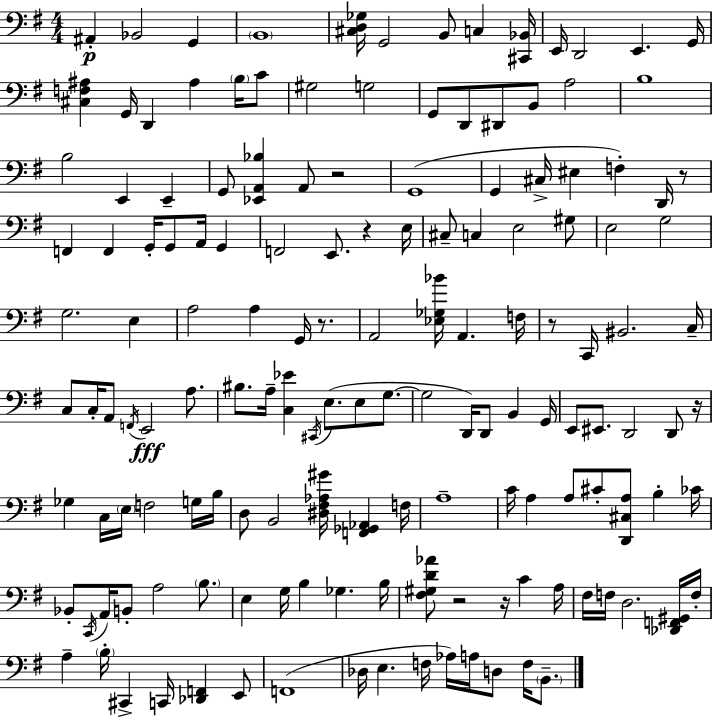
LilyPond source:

{
  \clef bass
  \numericTimeSignature
  \time 4/4
  \key g \major
  ais,4-.\p bes,2 g,4 | \parenthesize b,1 | <cis d ges>16 g,2 b,8 c4 <cis, bes,>16 | e,16 d,2 e,4. g,16 | \break <cis f ais>4 g,16 d,4 ais4 \parenthesize b16 c'8 | gis2 g2 | g,8 d,8 dis,8 b,8 a2 | b1 | \break b2 e,4 e,4-- | g,8 <ees, a, bes>4 a,8 r2 | g,1( | g,4 cis16-> eis4 f4-.) d,16 r8 | \break f,4 f,4 g,16-. g,8 a,16 g,4 | f,2 e,8. r4 e16 | cis8-- c4 e2 gis8 | e2 g2 | \break g2. e4 | a2 a4 g,16 r8. | a,2 <ees ges bes'>16 a,4. f16 | r8 c,16 bis,2. c16-- | \break c8 c16-. a,8 \acciaccatura { f,16 }\fff e,2 a8. | bis8. a16-- <c ees'>4 \acciaccatura { cis,16 } e8.( e8 g8.~ | g2 d,16) d,8 b,4 g,16 | e,8 eis,8. d,2 d,8 r16 | \break ges4 c16 \parenthesize e16 f2 g16 b16 | d8 b,2 <dis fis aes gis'>16 <f, ges, aes,>4 f16 | a1-- | c'16 a4 a8 cis'8-. <d, cis a>8 b4-. ces'16 | \break bes,8-. \acciaccatura { c,16 } a,16 b,8-. a2 \parenthesize b8. | e4 g16 b4 ges4. b16 | <fis gis d' aes'>8 r2 r16 c'4 a16 | fis16 f16 d2. <des, f, gis,>16 f16-. | \break a4-- \parenthesize b16-. cis,4-> c,16 <des, f,>4 e,8 | f,1( | des16 e4. f16 aes16) a16 d8 f16 \parenthesize b,8.-- | \bar "|."
}